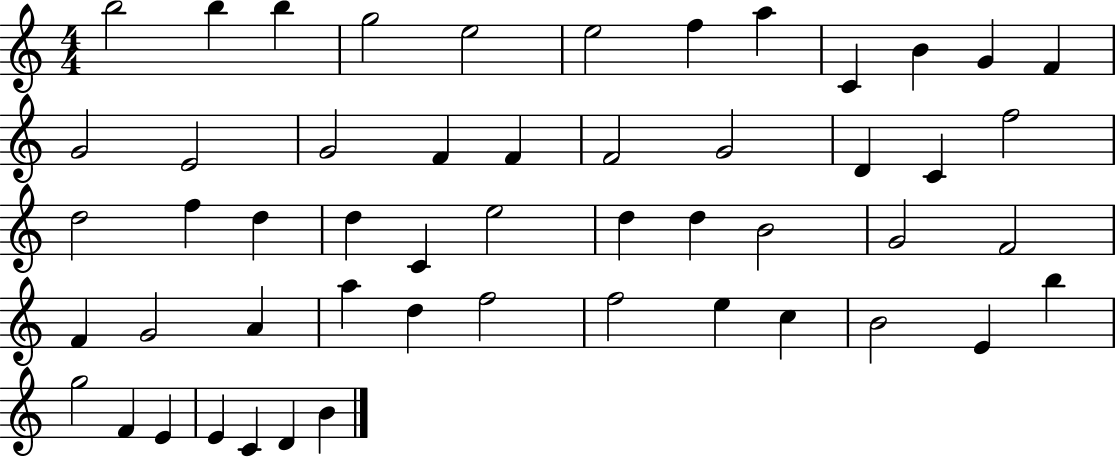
X:1
T:
M:4/4
L:1/8
K:C
b4 b2 b2 | g4 e4 | e4 f2 a2 | C2 B2 G2 F2 |
G4 E4 | G4 F2 F2 | F4 G4 | D2 C2 f4 |
d4 f2 d2 | d2 C2 e4 | d2 d2 B4 | G4 F4 |
F2 G4 A2 | a2 d2 f4 | f4 e2 c2 | B4 E2 b2 |
g4 F2 E2 | E2 C2 D2 B2 |]